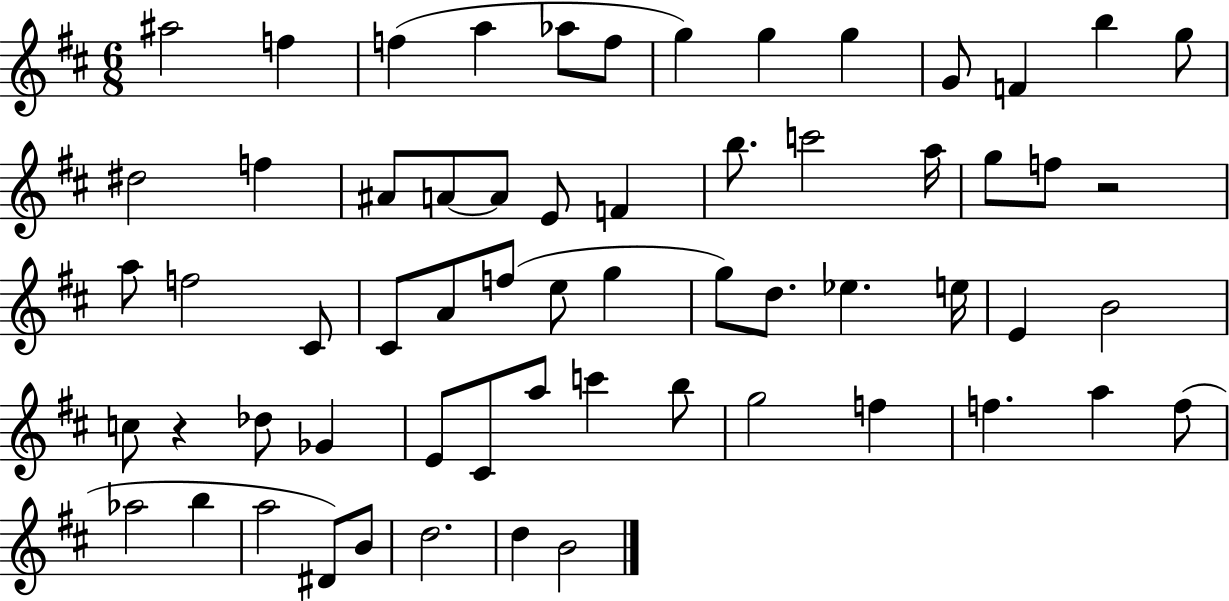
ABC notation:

X:1
T:
M:6/8
L:1/8
K:D
^a4 =f2 | (=f2 a2 _a =f | g2) g2 g2 | G =F2 b2 g |
^d4 =f2 | ^A =A- =A E =F2 | b3/2 =c'4 a/2 | g =f z4 |
a =f4 C | C A (=f e g2 | g) d3/2 _e3 =e/2 | E2 B4 |
=c z2 _d _G2 | E C a =c'2 b | g4 =f2 | =f3 a2 (=f |
_a4 b2 | a4 ^D) B | d6 | d2 B4 |]